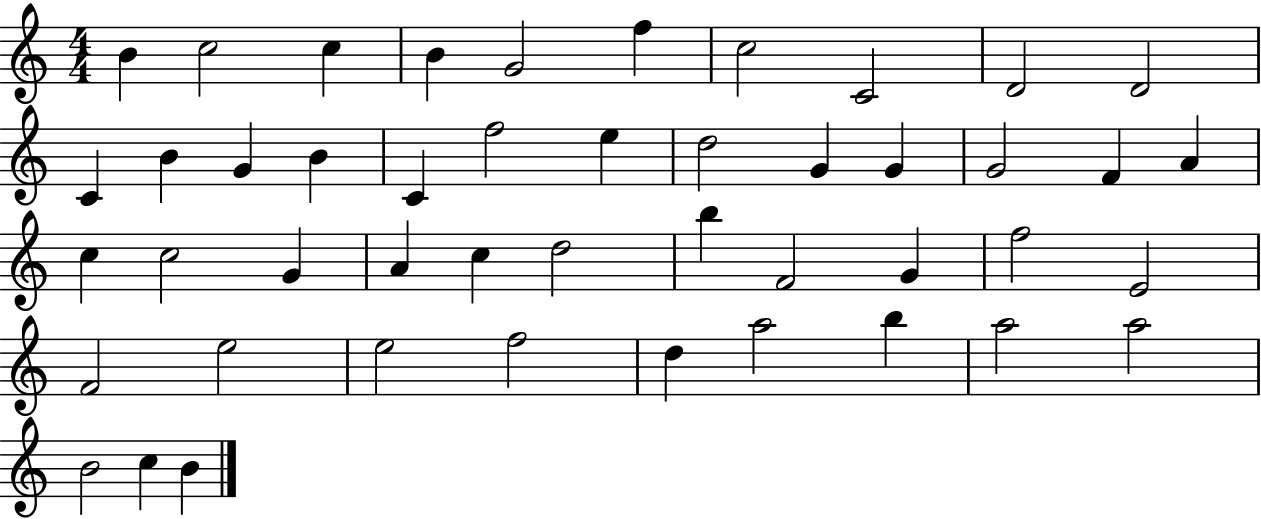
X:1
T:
M:4/4
L:1/8
K:C
B2 c4 c2 | B2 G4 f2 | c4 C4 | D4 D4 |
C2 B2 G2 B2 | C2 f4 e2 | d4 G2 G2 | G4 F2 A2 |
c2 c4 G2 | A2 c2 d4 | b2 F4 G2 | f4 E4 |
F4 e4 | e4 f4 | d2 a4 b2 | a4 a4 |
B4 c2 B2 |]